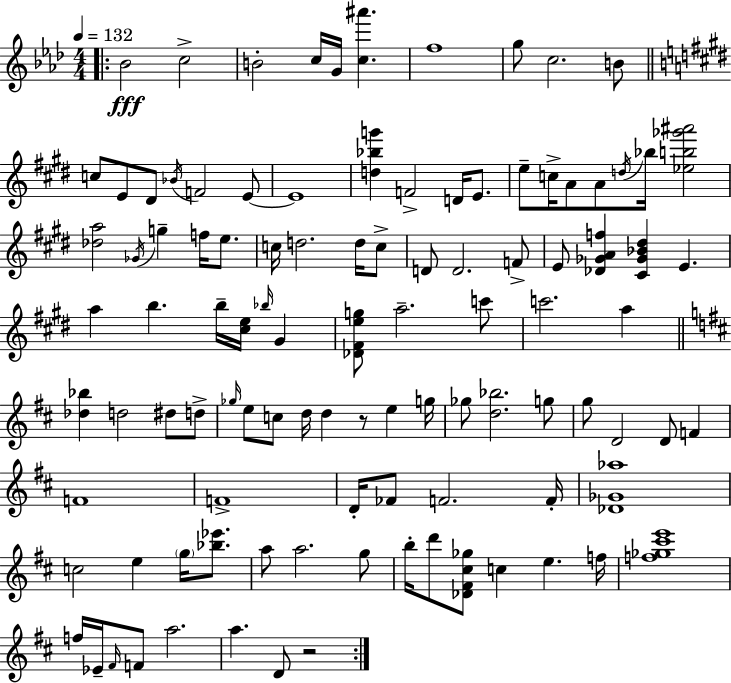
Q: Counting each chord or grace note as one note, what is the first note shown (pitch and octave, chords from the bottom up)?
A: Bb4